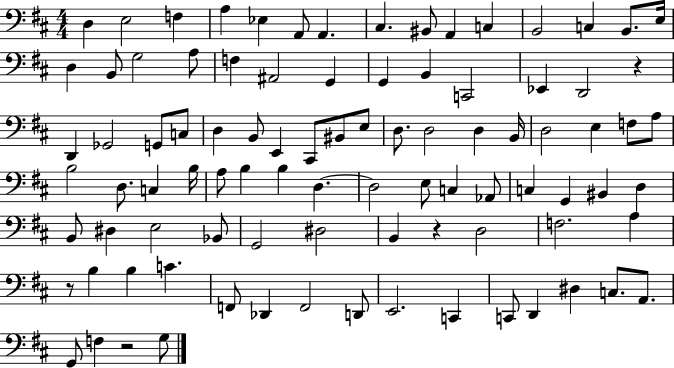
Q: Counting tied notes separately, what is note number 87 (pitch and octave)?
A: F3